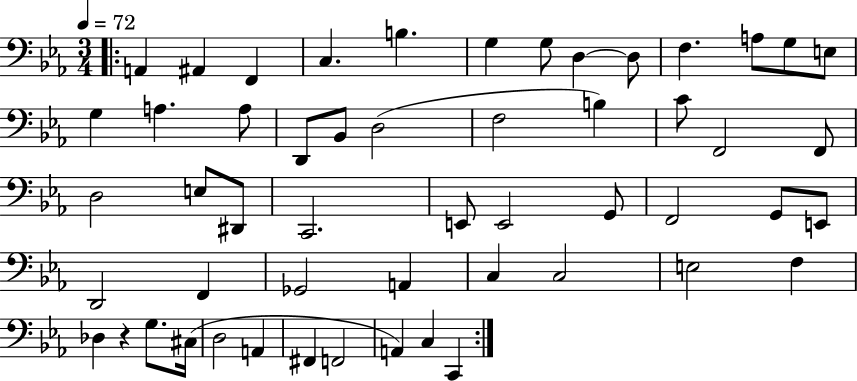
A2/q A#2/q F2/q C3/q. B3/q. G3/q G3/e D3/q D3/e F3/q. A3/e G3/e E3/e G3/q A3/q. A3/e D2/e Bb2/e D3/h F3/h B3/q C4/e F2/h F2/e D3/h E3/e D#2/e C2/h. E2/e E2/h G2/e F2/h G2/e E2/e D2/h F2/q Gb2/h A2/q C3/q C3/h E3/h F3/q Db3/q R/q G3/e. C#3/s D3/h A2/q F#2/q F2/h A2/q C3/q C2/q